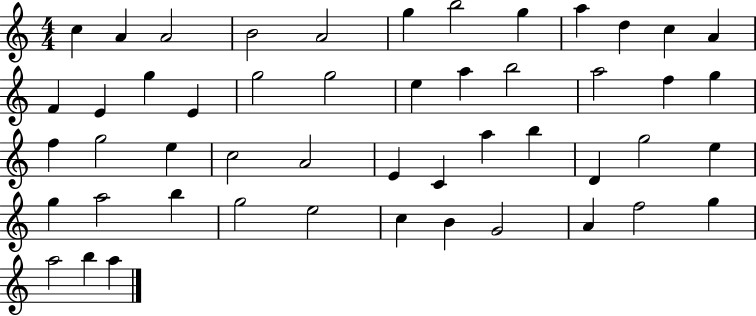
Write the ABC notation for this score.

X:1
T:
M:4/4
L:1/8
K:C
c2 A2 A4 | B4 A4 | g2 b4 g2 | a2 d2 c2 A2 |
F2 E2 g2 E2 | g4 g4 | e2 a2 b4 | a4 f2 g2 |
f2 g4 e2 | c4 A4 | E2 C2 a2 b2 | D2 g4 e2 |
g2 a4 b2 | g4 e4 | c2 B2 G4 | A2 f4 g2 |
a4 b2 a2 |]